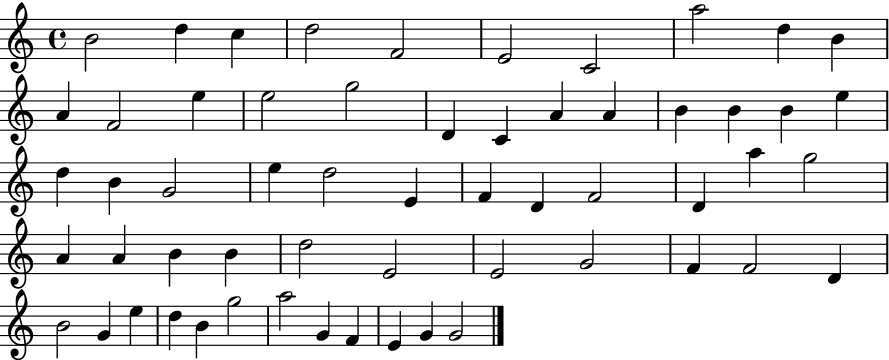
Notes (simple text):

B4/h D5/q C5/q D5/h F4/h E4/h C4/h A5/h D5/q B4/q A4/q F4/h E5/q E5/h G5/h D4/q C4/q A4/q A4/q B4/q B4/q B4/q E5/q D5/q B4/q G4/h E5/q D5/h E4/q F4/q D4/q F4/h D4/q A5/q G5/h A4/q A4/q B4/q B4/q D5/h E4/h E4/h G4/h F4/q F4/h D4/q B4/h G4/q E5/q D5/q B4/q G5/h A5/h G4/q F4/q E4/q G4/q G4/h